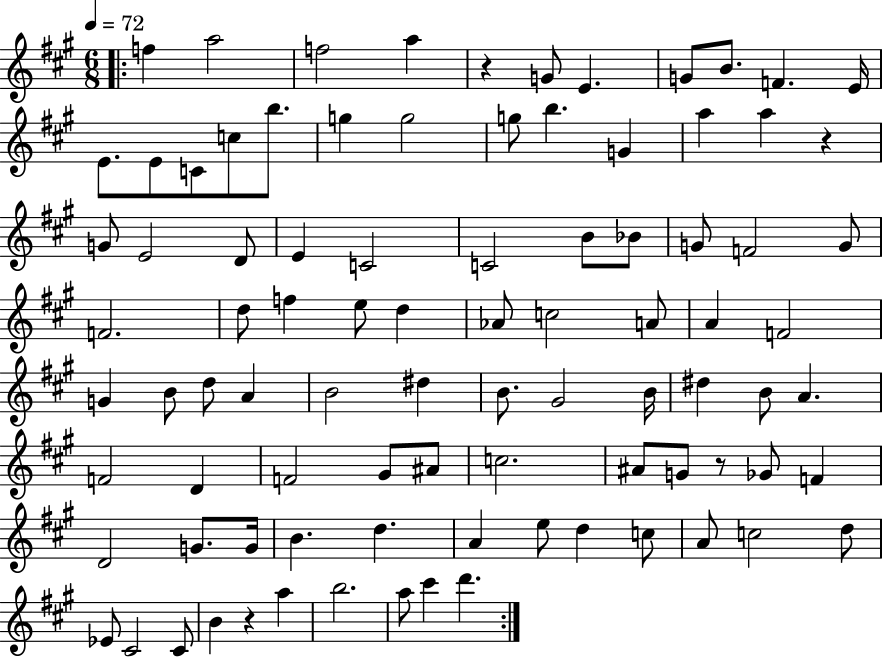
{
  \clef treble
  \numericTimeSignature
  \time 6/8
  \key a \major
  \tempo 4 = 72
  \repeat volta 2 { \bar ".|:" f''4 a''2 | f''2 a''4 | r4 g'8 e'4. | g'8 b'8. f'4. e'16 | \break e'8. e'8 c'8 c''8 b''8. | g''4 g''2 | g''8 b''4. g'4 | a''4 a''4 r4 | \break g'8 e'2 d'8 | e'4 c'2 | c'2 b'8 bes'8 | g'8 f'2 g'8 | \break f'2. | d''8 f''4 e''8 d''4 | aes'8 c''2 a'8 | a'4 f'2 | \break g'4 b'8 d''8 a'4 | b'2 dis''4 | b'8. gis'2 b'16 | dis''4 b'8 a'4. | \break f'2 d'4 | f'2 gis'8 ais'8 | c''2. | ais'8 g'8 r8 ges'8 f'4 | \break d'2 g'8. g'16 | b'4. d''4. | a'4 e''8 d''4 c''8 | a'8 c''2 d''8 | \break ees'8 cis'2 cis'8 | b'4 r4 a''4 | b''2. | a''8 cis'''4 d'''4. | \break }
}